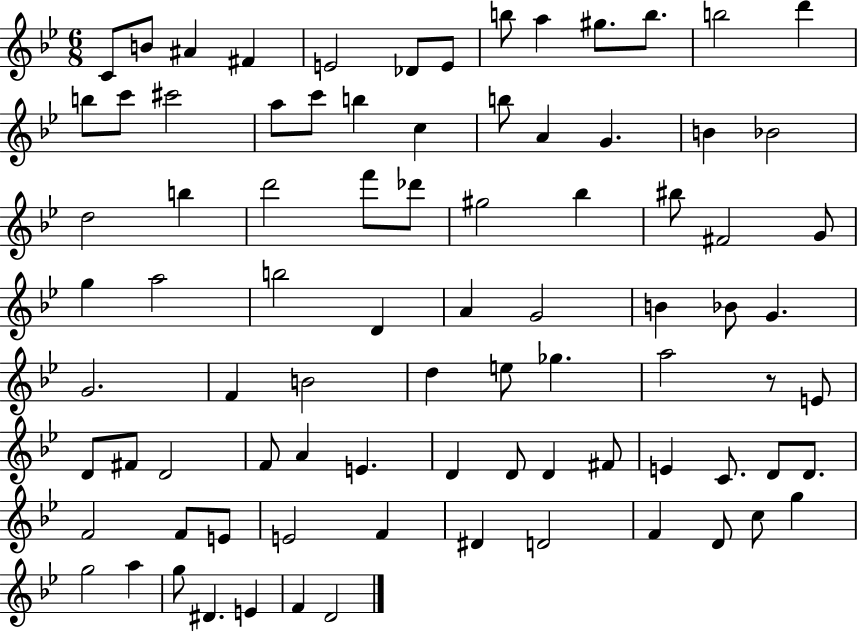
X:1
T:
M:6/8
L:1/8
K:Bb
C =B ^A2 ^F2 | =E4 _D =E | =b a2 ^g3/2 =b3/2 | =b4 d'2 |
=b c' ^c'4 | a c' =b2 c2 | =b A2 G3 | =B2 _B4 |
d4 =b2 | d'4 f' _d' | ^g4 b2 | ^b ^F4 G |
g2 a4 | =b4 D2 | A2 G4 | =B2 _B G3 |
G6 | F2 =B4 | d2 =e _g3 | a4 z =E |
D ^F D4 | F A2 =E3 | D2 D D2 ^F | =E2 C3/2 D D3/2 |
F4 F =E | =E4 F2 | ^D2 =D4 | F2 D c g2 |
g4 a2 | g ^D3 =E2 | F2 D4 |]